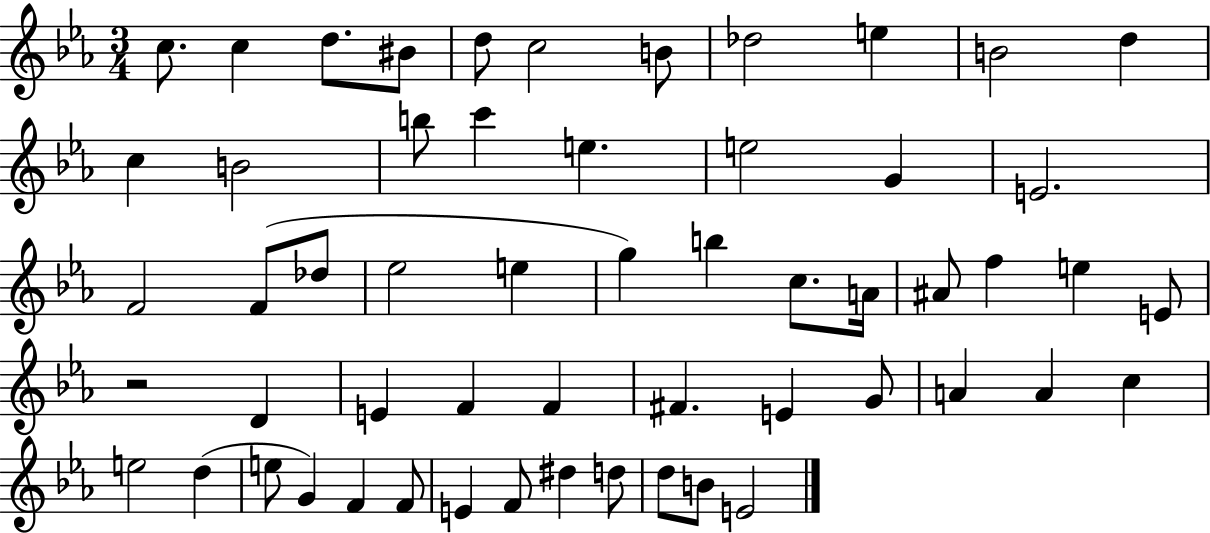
C5/e. C5/q D5/e. B#4/e D5/e C5/h B4/e Db5/h E5/q B4/h D5/q C5/q B4/h B5/e C6/q E5/q. E5/h G4/q E4/h. F4/h F4/e Db5/e Eb5/h E5/q G5/q B5/q C5/e. A4/s A#4/e F5/q E5/q E4/e R/h D4/q E4/q F4/q F4/q F#4/q. E4/q G4/e A4/q A4/q C5/q E5/h D5/q E5/e G4/q F4/q F4/e E4/q F4/e D#5/q D5/e D5/e B4/e E4/h